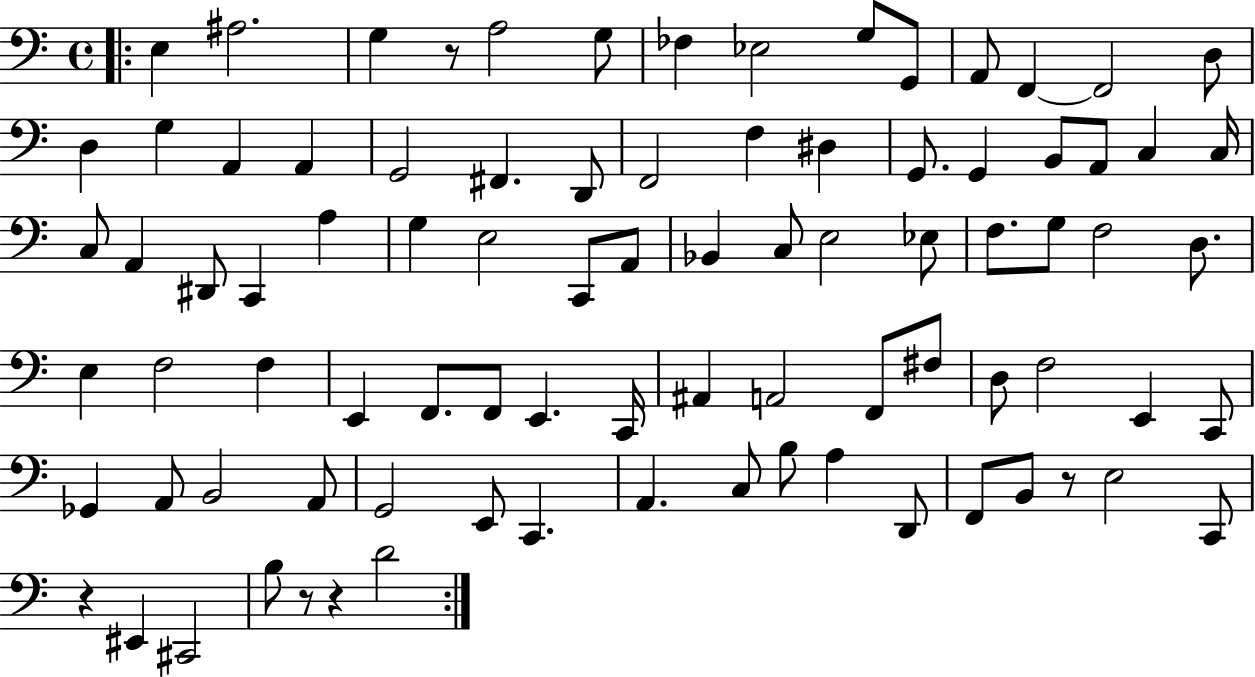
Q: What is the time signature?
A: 4/4